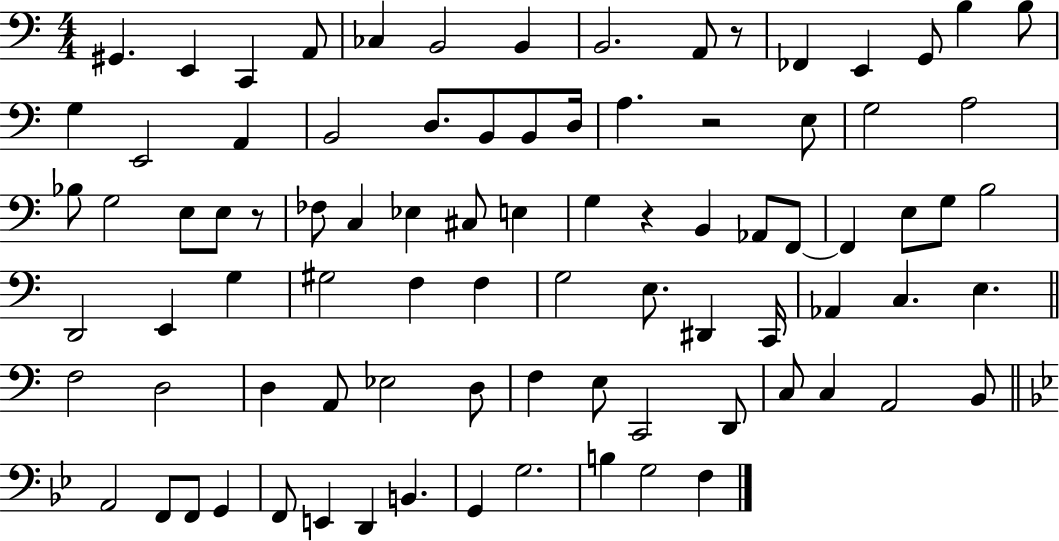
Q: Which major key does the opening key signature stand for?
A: C major